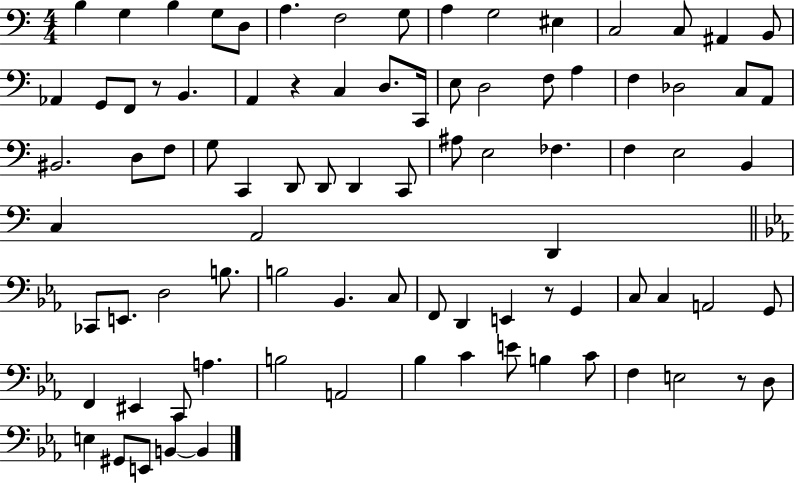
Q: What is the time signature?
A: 4/4